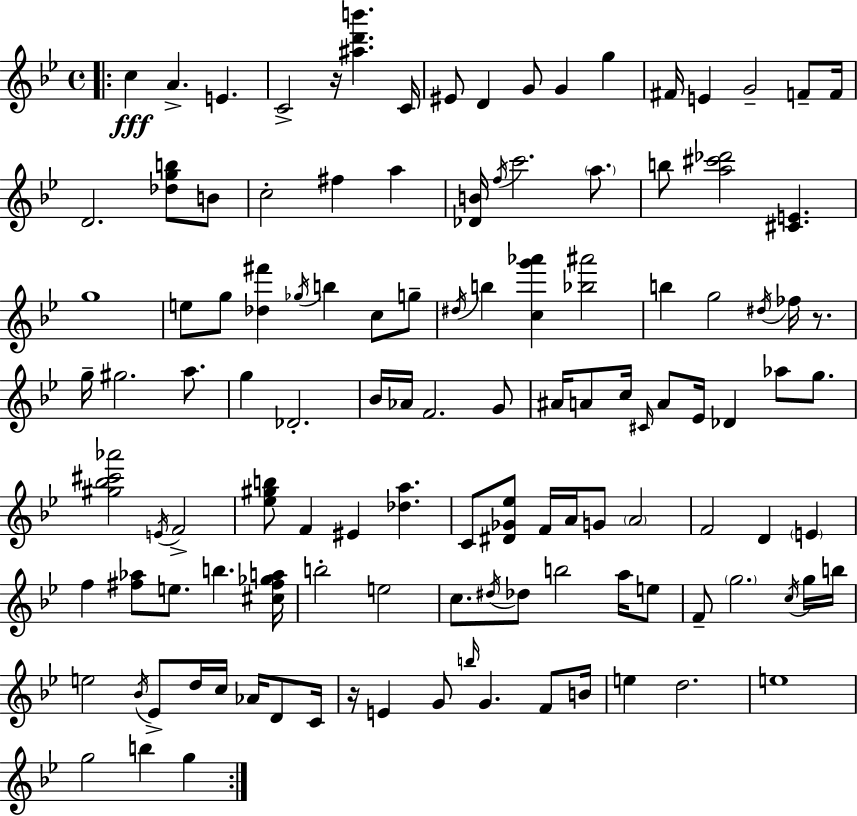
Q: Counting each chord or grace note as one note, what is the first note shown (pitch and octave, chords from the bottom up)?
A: C5